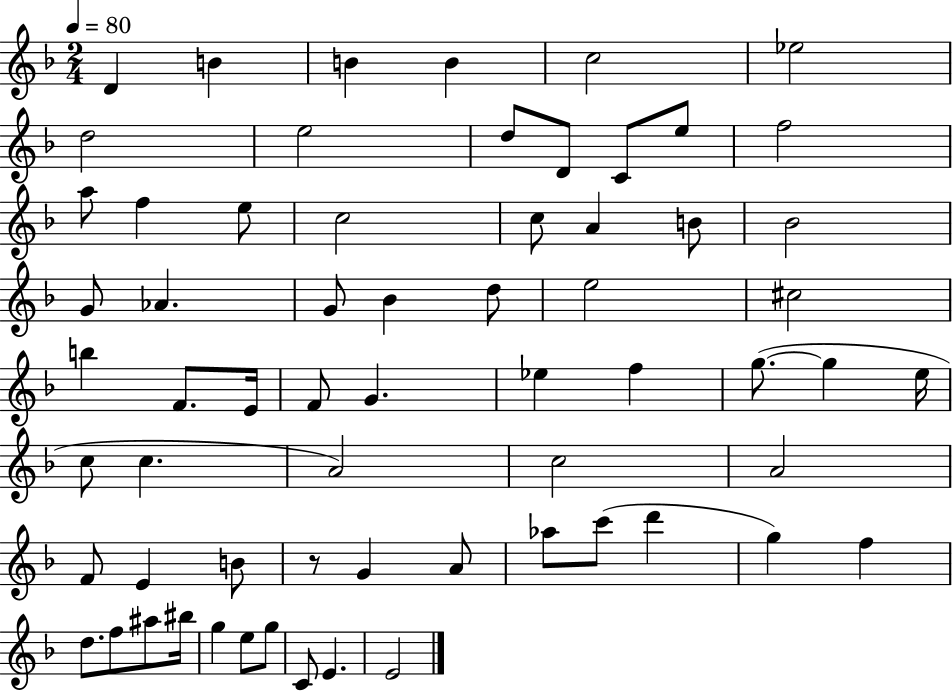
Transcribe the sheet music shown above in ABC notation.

X:1
T:
M:2/4
L:1/8
Q:1/4=80
K:F
D2 =B2 | =B2 =B2 | c4 | _e4 |
d4 | e4 | d D C e | f4 |
a f2 e | c4 | c A2 =B | B4 |
G _A3 | G B2 d | e4 | ^c4 |
=b2 F3/2 E/2 | F G3 | _e2 f2 | (g3/2- g2 e/2 |
c c3 | A4) | c4 | A4 |
F E2 =B | z G2 A | _a (c' d'2 | g2) f2 |
d3/2 f ^a ^b/2 | g2 e g | C E3 | E4 |]